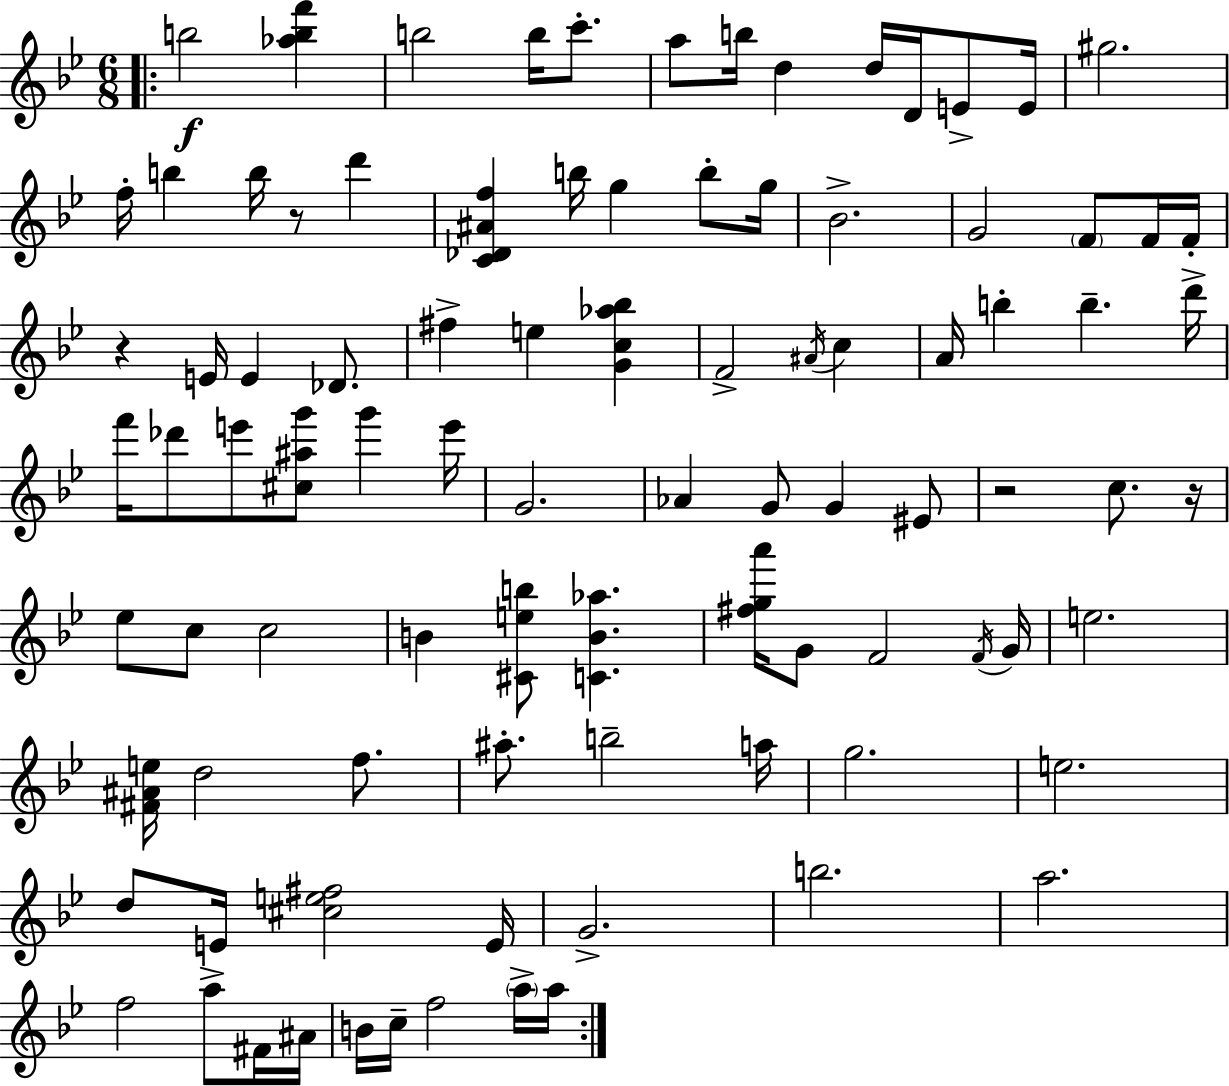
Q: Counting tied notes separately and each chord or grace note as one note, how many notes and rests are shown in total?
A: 92